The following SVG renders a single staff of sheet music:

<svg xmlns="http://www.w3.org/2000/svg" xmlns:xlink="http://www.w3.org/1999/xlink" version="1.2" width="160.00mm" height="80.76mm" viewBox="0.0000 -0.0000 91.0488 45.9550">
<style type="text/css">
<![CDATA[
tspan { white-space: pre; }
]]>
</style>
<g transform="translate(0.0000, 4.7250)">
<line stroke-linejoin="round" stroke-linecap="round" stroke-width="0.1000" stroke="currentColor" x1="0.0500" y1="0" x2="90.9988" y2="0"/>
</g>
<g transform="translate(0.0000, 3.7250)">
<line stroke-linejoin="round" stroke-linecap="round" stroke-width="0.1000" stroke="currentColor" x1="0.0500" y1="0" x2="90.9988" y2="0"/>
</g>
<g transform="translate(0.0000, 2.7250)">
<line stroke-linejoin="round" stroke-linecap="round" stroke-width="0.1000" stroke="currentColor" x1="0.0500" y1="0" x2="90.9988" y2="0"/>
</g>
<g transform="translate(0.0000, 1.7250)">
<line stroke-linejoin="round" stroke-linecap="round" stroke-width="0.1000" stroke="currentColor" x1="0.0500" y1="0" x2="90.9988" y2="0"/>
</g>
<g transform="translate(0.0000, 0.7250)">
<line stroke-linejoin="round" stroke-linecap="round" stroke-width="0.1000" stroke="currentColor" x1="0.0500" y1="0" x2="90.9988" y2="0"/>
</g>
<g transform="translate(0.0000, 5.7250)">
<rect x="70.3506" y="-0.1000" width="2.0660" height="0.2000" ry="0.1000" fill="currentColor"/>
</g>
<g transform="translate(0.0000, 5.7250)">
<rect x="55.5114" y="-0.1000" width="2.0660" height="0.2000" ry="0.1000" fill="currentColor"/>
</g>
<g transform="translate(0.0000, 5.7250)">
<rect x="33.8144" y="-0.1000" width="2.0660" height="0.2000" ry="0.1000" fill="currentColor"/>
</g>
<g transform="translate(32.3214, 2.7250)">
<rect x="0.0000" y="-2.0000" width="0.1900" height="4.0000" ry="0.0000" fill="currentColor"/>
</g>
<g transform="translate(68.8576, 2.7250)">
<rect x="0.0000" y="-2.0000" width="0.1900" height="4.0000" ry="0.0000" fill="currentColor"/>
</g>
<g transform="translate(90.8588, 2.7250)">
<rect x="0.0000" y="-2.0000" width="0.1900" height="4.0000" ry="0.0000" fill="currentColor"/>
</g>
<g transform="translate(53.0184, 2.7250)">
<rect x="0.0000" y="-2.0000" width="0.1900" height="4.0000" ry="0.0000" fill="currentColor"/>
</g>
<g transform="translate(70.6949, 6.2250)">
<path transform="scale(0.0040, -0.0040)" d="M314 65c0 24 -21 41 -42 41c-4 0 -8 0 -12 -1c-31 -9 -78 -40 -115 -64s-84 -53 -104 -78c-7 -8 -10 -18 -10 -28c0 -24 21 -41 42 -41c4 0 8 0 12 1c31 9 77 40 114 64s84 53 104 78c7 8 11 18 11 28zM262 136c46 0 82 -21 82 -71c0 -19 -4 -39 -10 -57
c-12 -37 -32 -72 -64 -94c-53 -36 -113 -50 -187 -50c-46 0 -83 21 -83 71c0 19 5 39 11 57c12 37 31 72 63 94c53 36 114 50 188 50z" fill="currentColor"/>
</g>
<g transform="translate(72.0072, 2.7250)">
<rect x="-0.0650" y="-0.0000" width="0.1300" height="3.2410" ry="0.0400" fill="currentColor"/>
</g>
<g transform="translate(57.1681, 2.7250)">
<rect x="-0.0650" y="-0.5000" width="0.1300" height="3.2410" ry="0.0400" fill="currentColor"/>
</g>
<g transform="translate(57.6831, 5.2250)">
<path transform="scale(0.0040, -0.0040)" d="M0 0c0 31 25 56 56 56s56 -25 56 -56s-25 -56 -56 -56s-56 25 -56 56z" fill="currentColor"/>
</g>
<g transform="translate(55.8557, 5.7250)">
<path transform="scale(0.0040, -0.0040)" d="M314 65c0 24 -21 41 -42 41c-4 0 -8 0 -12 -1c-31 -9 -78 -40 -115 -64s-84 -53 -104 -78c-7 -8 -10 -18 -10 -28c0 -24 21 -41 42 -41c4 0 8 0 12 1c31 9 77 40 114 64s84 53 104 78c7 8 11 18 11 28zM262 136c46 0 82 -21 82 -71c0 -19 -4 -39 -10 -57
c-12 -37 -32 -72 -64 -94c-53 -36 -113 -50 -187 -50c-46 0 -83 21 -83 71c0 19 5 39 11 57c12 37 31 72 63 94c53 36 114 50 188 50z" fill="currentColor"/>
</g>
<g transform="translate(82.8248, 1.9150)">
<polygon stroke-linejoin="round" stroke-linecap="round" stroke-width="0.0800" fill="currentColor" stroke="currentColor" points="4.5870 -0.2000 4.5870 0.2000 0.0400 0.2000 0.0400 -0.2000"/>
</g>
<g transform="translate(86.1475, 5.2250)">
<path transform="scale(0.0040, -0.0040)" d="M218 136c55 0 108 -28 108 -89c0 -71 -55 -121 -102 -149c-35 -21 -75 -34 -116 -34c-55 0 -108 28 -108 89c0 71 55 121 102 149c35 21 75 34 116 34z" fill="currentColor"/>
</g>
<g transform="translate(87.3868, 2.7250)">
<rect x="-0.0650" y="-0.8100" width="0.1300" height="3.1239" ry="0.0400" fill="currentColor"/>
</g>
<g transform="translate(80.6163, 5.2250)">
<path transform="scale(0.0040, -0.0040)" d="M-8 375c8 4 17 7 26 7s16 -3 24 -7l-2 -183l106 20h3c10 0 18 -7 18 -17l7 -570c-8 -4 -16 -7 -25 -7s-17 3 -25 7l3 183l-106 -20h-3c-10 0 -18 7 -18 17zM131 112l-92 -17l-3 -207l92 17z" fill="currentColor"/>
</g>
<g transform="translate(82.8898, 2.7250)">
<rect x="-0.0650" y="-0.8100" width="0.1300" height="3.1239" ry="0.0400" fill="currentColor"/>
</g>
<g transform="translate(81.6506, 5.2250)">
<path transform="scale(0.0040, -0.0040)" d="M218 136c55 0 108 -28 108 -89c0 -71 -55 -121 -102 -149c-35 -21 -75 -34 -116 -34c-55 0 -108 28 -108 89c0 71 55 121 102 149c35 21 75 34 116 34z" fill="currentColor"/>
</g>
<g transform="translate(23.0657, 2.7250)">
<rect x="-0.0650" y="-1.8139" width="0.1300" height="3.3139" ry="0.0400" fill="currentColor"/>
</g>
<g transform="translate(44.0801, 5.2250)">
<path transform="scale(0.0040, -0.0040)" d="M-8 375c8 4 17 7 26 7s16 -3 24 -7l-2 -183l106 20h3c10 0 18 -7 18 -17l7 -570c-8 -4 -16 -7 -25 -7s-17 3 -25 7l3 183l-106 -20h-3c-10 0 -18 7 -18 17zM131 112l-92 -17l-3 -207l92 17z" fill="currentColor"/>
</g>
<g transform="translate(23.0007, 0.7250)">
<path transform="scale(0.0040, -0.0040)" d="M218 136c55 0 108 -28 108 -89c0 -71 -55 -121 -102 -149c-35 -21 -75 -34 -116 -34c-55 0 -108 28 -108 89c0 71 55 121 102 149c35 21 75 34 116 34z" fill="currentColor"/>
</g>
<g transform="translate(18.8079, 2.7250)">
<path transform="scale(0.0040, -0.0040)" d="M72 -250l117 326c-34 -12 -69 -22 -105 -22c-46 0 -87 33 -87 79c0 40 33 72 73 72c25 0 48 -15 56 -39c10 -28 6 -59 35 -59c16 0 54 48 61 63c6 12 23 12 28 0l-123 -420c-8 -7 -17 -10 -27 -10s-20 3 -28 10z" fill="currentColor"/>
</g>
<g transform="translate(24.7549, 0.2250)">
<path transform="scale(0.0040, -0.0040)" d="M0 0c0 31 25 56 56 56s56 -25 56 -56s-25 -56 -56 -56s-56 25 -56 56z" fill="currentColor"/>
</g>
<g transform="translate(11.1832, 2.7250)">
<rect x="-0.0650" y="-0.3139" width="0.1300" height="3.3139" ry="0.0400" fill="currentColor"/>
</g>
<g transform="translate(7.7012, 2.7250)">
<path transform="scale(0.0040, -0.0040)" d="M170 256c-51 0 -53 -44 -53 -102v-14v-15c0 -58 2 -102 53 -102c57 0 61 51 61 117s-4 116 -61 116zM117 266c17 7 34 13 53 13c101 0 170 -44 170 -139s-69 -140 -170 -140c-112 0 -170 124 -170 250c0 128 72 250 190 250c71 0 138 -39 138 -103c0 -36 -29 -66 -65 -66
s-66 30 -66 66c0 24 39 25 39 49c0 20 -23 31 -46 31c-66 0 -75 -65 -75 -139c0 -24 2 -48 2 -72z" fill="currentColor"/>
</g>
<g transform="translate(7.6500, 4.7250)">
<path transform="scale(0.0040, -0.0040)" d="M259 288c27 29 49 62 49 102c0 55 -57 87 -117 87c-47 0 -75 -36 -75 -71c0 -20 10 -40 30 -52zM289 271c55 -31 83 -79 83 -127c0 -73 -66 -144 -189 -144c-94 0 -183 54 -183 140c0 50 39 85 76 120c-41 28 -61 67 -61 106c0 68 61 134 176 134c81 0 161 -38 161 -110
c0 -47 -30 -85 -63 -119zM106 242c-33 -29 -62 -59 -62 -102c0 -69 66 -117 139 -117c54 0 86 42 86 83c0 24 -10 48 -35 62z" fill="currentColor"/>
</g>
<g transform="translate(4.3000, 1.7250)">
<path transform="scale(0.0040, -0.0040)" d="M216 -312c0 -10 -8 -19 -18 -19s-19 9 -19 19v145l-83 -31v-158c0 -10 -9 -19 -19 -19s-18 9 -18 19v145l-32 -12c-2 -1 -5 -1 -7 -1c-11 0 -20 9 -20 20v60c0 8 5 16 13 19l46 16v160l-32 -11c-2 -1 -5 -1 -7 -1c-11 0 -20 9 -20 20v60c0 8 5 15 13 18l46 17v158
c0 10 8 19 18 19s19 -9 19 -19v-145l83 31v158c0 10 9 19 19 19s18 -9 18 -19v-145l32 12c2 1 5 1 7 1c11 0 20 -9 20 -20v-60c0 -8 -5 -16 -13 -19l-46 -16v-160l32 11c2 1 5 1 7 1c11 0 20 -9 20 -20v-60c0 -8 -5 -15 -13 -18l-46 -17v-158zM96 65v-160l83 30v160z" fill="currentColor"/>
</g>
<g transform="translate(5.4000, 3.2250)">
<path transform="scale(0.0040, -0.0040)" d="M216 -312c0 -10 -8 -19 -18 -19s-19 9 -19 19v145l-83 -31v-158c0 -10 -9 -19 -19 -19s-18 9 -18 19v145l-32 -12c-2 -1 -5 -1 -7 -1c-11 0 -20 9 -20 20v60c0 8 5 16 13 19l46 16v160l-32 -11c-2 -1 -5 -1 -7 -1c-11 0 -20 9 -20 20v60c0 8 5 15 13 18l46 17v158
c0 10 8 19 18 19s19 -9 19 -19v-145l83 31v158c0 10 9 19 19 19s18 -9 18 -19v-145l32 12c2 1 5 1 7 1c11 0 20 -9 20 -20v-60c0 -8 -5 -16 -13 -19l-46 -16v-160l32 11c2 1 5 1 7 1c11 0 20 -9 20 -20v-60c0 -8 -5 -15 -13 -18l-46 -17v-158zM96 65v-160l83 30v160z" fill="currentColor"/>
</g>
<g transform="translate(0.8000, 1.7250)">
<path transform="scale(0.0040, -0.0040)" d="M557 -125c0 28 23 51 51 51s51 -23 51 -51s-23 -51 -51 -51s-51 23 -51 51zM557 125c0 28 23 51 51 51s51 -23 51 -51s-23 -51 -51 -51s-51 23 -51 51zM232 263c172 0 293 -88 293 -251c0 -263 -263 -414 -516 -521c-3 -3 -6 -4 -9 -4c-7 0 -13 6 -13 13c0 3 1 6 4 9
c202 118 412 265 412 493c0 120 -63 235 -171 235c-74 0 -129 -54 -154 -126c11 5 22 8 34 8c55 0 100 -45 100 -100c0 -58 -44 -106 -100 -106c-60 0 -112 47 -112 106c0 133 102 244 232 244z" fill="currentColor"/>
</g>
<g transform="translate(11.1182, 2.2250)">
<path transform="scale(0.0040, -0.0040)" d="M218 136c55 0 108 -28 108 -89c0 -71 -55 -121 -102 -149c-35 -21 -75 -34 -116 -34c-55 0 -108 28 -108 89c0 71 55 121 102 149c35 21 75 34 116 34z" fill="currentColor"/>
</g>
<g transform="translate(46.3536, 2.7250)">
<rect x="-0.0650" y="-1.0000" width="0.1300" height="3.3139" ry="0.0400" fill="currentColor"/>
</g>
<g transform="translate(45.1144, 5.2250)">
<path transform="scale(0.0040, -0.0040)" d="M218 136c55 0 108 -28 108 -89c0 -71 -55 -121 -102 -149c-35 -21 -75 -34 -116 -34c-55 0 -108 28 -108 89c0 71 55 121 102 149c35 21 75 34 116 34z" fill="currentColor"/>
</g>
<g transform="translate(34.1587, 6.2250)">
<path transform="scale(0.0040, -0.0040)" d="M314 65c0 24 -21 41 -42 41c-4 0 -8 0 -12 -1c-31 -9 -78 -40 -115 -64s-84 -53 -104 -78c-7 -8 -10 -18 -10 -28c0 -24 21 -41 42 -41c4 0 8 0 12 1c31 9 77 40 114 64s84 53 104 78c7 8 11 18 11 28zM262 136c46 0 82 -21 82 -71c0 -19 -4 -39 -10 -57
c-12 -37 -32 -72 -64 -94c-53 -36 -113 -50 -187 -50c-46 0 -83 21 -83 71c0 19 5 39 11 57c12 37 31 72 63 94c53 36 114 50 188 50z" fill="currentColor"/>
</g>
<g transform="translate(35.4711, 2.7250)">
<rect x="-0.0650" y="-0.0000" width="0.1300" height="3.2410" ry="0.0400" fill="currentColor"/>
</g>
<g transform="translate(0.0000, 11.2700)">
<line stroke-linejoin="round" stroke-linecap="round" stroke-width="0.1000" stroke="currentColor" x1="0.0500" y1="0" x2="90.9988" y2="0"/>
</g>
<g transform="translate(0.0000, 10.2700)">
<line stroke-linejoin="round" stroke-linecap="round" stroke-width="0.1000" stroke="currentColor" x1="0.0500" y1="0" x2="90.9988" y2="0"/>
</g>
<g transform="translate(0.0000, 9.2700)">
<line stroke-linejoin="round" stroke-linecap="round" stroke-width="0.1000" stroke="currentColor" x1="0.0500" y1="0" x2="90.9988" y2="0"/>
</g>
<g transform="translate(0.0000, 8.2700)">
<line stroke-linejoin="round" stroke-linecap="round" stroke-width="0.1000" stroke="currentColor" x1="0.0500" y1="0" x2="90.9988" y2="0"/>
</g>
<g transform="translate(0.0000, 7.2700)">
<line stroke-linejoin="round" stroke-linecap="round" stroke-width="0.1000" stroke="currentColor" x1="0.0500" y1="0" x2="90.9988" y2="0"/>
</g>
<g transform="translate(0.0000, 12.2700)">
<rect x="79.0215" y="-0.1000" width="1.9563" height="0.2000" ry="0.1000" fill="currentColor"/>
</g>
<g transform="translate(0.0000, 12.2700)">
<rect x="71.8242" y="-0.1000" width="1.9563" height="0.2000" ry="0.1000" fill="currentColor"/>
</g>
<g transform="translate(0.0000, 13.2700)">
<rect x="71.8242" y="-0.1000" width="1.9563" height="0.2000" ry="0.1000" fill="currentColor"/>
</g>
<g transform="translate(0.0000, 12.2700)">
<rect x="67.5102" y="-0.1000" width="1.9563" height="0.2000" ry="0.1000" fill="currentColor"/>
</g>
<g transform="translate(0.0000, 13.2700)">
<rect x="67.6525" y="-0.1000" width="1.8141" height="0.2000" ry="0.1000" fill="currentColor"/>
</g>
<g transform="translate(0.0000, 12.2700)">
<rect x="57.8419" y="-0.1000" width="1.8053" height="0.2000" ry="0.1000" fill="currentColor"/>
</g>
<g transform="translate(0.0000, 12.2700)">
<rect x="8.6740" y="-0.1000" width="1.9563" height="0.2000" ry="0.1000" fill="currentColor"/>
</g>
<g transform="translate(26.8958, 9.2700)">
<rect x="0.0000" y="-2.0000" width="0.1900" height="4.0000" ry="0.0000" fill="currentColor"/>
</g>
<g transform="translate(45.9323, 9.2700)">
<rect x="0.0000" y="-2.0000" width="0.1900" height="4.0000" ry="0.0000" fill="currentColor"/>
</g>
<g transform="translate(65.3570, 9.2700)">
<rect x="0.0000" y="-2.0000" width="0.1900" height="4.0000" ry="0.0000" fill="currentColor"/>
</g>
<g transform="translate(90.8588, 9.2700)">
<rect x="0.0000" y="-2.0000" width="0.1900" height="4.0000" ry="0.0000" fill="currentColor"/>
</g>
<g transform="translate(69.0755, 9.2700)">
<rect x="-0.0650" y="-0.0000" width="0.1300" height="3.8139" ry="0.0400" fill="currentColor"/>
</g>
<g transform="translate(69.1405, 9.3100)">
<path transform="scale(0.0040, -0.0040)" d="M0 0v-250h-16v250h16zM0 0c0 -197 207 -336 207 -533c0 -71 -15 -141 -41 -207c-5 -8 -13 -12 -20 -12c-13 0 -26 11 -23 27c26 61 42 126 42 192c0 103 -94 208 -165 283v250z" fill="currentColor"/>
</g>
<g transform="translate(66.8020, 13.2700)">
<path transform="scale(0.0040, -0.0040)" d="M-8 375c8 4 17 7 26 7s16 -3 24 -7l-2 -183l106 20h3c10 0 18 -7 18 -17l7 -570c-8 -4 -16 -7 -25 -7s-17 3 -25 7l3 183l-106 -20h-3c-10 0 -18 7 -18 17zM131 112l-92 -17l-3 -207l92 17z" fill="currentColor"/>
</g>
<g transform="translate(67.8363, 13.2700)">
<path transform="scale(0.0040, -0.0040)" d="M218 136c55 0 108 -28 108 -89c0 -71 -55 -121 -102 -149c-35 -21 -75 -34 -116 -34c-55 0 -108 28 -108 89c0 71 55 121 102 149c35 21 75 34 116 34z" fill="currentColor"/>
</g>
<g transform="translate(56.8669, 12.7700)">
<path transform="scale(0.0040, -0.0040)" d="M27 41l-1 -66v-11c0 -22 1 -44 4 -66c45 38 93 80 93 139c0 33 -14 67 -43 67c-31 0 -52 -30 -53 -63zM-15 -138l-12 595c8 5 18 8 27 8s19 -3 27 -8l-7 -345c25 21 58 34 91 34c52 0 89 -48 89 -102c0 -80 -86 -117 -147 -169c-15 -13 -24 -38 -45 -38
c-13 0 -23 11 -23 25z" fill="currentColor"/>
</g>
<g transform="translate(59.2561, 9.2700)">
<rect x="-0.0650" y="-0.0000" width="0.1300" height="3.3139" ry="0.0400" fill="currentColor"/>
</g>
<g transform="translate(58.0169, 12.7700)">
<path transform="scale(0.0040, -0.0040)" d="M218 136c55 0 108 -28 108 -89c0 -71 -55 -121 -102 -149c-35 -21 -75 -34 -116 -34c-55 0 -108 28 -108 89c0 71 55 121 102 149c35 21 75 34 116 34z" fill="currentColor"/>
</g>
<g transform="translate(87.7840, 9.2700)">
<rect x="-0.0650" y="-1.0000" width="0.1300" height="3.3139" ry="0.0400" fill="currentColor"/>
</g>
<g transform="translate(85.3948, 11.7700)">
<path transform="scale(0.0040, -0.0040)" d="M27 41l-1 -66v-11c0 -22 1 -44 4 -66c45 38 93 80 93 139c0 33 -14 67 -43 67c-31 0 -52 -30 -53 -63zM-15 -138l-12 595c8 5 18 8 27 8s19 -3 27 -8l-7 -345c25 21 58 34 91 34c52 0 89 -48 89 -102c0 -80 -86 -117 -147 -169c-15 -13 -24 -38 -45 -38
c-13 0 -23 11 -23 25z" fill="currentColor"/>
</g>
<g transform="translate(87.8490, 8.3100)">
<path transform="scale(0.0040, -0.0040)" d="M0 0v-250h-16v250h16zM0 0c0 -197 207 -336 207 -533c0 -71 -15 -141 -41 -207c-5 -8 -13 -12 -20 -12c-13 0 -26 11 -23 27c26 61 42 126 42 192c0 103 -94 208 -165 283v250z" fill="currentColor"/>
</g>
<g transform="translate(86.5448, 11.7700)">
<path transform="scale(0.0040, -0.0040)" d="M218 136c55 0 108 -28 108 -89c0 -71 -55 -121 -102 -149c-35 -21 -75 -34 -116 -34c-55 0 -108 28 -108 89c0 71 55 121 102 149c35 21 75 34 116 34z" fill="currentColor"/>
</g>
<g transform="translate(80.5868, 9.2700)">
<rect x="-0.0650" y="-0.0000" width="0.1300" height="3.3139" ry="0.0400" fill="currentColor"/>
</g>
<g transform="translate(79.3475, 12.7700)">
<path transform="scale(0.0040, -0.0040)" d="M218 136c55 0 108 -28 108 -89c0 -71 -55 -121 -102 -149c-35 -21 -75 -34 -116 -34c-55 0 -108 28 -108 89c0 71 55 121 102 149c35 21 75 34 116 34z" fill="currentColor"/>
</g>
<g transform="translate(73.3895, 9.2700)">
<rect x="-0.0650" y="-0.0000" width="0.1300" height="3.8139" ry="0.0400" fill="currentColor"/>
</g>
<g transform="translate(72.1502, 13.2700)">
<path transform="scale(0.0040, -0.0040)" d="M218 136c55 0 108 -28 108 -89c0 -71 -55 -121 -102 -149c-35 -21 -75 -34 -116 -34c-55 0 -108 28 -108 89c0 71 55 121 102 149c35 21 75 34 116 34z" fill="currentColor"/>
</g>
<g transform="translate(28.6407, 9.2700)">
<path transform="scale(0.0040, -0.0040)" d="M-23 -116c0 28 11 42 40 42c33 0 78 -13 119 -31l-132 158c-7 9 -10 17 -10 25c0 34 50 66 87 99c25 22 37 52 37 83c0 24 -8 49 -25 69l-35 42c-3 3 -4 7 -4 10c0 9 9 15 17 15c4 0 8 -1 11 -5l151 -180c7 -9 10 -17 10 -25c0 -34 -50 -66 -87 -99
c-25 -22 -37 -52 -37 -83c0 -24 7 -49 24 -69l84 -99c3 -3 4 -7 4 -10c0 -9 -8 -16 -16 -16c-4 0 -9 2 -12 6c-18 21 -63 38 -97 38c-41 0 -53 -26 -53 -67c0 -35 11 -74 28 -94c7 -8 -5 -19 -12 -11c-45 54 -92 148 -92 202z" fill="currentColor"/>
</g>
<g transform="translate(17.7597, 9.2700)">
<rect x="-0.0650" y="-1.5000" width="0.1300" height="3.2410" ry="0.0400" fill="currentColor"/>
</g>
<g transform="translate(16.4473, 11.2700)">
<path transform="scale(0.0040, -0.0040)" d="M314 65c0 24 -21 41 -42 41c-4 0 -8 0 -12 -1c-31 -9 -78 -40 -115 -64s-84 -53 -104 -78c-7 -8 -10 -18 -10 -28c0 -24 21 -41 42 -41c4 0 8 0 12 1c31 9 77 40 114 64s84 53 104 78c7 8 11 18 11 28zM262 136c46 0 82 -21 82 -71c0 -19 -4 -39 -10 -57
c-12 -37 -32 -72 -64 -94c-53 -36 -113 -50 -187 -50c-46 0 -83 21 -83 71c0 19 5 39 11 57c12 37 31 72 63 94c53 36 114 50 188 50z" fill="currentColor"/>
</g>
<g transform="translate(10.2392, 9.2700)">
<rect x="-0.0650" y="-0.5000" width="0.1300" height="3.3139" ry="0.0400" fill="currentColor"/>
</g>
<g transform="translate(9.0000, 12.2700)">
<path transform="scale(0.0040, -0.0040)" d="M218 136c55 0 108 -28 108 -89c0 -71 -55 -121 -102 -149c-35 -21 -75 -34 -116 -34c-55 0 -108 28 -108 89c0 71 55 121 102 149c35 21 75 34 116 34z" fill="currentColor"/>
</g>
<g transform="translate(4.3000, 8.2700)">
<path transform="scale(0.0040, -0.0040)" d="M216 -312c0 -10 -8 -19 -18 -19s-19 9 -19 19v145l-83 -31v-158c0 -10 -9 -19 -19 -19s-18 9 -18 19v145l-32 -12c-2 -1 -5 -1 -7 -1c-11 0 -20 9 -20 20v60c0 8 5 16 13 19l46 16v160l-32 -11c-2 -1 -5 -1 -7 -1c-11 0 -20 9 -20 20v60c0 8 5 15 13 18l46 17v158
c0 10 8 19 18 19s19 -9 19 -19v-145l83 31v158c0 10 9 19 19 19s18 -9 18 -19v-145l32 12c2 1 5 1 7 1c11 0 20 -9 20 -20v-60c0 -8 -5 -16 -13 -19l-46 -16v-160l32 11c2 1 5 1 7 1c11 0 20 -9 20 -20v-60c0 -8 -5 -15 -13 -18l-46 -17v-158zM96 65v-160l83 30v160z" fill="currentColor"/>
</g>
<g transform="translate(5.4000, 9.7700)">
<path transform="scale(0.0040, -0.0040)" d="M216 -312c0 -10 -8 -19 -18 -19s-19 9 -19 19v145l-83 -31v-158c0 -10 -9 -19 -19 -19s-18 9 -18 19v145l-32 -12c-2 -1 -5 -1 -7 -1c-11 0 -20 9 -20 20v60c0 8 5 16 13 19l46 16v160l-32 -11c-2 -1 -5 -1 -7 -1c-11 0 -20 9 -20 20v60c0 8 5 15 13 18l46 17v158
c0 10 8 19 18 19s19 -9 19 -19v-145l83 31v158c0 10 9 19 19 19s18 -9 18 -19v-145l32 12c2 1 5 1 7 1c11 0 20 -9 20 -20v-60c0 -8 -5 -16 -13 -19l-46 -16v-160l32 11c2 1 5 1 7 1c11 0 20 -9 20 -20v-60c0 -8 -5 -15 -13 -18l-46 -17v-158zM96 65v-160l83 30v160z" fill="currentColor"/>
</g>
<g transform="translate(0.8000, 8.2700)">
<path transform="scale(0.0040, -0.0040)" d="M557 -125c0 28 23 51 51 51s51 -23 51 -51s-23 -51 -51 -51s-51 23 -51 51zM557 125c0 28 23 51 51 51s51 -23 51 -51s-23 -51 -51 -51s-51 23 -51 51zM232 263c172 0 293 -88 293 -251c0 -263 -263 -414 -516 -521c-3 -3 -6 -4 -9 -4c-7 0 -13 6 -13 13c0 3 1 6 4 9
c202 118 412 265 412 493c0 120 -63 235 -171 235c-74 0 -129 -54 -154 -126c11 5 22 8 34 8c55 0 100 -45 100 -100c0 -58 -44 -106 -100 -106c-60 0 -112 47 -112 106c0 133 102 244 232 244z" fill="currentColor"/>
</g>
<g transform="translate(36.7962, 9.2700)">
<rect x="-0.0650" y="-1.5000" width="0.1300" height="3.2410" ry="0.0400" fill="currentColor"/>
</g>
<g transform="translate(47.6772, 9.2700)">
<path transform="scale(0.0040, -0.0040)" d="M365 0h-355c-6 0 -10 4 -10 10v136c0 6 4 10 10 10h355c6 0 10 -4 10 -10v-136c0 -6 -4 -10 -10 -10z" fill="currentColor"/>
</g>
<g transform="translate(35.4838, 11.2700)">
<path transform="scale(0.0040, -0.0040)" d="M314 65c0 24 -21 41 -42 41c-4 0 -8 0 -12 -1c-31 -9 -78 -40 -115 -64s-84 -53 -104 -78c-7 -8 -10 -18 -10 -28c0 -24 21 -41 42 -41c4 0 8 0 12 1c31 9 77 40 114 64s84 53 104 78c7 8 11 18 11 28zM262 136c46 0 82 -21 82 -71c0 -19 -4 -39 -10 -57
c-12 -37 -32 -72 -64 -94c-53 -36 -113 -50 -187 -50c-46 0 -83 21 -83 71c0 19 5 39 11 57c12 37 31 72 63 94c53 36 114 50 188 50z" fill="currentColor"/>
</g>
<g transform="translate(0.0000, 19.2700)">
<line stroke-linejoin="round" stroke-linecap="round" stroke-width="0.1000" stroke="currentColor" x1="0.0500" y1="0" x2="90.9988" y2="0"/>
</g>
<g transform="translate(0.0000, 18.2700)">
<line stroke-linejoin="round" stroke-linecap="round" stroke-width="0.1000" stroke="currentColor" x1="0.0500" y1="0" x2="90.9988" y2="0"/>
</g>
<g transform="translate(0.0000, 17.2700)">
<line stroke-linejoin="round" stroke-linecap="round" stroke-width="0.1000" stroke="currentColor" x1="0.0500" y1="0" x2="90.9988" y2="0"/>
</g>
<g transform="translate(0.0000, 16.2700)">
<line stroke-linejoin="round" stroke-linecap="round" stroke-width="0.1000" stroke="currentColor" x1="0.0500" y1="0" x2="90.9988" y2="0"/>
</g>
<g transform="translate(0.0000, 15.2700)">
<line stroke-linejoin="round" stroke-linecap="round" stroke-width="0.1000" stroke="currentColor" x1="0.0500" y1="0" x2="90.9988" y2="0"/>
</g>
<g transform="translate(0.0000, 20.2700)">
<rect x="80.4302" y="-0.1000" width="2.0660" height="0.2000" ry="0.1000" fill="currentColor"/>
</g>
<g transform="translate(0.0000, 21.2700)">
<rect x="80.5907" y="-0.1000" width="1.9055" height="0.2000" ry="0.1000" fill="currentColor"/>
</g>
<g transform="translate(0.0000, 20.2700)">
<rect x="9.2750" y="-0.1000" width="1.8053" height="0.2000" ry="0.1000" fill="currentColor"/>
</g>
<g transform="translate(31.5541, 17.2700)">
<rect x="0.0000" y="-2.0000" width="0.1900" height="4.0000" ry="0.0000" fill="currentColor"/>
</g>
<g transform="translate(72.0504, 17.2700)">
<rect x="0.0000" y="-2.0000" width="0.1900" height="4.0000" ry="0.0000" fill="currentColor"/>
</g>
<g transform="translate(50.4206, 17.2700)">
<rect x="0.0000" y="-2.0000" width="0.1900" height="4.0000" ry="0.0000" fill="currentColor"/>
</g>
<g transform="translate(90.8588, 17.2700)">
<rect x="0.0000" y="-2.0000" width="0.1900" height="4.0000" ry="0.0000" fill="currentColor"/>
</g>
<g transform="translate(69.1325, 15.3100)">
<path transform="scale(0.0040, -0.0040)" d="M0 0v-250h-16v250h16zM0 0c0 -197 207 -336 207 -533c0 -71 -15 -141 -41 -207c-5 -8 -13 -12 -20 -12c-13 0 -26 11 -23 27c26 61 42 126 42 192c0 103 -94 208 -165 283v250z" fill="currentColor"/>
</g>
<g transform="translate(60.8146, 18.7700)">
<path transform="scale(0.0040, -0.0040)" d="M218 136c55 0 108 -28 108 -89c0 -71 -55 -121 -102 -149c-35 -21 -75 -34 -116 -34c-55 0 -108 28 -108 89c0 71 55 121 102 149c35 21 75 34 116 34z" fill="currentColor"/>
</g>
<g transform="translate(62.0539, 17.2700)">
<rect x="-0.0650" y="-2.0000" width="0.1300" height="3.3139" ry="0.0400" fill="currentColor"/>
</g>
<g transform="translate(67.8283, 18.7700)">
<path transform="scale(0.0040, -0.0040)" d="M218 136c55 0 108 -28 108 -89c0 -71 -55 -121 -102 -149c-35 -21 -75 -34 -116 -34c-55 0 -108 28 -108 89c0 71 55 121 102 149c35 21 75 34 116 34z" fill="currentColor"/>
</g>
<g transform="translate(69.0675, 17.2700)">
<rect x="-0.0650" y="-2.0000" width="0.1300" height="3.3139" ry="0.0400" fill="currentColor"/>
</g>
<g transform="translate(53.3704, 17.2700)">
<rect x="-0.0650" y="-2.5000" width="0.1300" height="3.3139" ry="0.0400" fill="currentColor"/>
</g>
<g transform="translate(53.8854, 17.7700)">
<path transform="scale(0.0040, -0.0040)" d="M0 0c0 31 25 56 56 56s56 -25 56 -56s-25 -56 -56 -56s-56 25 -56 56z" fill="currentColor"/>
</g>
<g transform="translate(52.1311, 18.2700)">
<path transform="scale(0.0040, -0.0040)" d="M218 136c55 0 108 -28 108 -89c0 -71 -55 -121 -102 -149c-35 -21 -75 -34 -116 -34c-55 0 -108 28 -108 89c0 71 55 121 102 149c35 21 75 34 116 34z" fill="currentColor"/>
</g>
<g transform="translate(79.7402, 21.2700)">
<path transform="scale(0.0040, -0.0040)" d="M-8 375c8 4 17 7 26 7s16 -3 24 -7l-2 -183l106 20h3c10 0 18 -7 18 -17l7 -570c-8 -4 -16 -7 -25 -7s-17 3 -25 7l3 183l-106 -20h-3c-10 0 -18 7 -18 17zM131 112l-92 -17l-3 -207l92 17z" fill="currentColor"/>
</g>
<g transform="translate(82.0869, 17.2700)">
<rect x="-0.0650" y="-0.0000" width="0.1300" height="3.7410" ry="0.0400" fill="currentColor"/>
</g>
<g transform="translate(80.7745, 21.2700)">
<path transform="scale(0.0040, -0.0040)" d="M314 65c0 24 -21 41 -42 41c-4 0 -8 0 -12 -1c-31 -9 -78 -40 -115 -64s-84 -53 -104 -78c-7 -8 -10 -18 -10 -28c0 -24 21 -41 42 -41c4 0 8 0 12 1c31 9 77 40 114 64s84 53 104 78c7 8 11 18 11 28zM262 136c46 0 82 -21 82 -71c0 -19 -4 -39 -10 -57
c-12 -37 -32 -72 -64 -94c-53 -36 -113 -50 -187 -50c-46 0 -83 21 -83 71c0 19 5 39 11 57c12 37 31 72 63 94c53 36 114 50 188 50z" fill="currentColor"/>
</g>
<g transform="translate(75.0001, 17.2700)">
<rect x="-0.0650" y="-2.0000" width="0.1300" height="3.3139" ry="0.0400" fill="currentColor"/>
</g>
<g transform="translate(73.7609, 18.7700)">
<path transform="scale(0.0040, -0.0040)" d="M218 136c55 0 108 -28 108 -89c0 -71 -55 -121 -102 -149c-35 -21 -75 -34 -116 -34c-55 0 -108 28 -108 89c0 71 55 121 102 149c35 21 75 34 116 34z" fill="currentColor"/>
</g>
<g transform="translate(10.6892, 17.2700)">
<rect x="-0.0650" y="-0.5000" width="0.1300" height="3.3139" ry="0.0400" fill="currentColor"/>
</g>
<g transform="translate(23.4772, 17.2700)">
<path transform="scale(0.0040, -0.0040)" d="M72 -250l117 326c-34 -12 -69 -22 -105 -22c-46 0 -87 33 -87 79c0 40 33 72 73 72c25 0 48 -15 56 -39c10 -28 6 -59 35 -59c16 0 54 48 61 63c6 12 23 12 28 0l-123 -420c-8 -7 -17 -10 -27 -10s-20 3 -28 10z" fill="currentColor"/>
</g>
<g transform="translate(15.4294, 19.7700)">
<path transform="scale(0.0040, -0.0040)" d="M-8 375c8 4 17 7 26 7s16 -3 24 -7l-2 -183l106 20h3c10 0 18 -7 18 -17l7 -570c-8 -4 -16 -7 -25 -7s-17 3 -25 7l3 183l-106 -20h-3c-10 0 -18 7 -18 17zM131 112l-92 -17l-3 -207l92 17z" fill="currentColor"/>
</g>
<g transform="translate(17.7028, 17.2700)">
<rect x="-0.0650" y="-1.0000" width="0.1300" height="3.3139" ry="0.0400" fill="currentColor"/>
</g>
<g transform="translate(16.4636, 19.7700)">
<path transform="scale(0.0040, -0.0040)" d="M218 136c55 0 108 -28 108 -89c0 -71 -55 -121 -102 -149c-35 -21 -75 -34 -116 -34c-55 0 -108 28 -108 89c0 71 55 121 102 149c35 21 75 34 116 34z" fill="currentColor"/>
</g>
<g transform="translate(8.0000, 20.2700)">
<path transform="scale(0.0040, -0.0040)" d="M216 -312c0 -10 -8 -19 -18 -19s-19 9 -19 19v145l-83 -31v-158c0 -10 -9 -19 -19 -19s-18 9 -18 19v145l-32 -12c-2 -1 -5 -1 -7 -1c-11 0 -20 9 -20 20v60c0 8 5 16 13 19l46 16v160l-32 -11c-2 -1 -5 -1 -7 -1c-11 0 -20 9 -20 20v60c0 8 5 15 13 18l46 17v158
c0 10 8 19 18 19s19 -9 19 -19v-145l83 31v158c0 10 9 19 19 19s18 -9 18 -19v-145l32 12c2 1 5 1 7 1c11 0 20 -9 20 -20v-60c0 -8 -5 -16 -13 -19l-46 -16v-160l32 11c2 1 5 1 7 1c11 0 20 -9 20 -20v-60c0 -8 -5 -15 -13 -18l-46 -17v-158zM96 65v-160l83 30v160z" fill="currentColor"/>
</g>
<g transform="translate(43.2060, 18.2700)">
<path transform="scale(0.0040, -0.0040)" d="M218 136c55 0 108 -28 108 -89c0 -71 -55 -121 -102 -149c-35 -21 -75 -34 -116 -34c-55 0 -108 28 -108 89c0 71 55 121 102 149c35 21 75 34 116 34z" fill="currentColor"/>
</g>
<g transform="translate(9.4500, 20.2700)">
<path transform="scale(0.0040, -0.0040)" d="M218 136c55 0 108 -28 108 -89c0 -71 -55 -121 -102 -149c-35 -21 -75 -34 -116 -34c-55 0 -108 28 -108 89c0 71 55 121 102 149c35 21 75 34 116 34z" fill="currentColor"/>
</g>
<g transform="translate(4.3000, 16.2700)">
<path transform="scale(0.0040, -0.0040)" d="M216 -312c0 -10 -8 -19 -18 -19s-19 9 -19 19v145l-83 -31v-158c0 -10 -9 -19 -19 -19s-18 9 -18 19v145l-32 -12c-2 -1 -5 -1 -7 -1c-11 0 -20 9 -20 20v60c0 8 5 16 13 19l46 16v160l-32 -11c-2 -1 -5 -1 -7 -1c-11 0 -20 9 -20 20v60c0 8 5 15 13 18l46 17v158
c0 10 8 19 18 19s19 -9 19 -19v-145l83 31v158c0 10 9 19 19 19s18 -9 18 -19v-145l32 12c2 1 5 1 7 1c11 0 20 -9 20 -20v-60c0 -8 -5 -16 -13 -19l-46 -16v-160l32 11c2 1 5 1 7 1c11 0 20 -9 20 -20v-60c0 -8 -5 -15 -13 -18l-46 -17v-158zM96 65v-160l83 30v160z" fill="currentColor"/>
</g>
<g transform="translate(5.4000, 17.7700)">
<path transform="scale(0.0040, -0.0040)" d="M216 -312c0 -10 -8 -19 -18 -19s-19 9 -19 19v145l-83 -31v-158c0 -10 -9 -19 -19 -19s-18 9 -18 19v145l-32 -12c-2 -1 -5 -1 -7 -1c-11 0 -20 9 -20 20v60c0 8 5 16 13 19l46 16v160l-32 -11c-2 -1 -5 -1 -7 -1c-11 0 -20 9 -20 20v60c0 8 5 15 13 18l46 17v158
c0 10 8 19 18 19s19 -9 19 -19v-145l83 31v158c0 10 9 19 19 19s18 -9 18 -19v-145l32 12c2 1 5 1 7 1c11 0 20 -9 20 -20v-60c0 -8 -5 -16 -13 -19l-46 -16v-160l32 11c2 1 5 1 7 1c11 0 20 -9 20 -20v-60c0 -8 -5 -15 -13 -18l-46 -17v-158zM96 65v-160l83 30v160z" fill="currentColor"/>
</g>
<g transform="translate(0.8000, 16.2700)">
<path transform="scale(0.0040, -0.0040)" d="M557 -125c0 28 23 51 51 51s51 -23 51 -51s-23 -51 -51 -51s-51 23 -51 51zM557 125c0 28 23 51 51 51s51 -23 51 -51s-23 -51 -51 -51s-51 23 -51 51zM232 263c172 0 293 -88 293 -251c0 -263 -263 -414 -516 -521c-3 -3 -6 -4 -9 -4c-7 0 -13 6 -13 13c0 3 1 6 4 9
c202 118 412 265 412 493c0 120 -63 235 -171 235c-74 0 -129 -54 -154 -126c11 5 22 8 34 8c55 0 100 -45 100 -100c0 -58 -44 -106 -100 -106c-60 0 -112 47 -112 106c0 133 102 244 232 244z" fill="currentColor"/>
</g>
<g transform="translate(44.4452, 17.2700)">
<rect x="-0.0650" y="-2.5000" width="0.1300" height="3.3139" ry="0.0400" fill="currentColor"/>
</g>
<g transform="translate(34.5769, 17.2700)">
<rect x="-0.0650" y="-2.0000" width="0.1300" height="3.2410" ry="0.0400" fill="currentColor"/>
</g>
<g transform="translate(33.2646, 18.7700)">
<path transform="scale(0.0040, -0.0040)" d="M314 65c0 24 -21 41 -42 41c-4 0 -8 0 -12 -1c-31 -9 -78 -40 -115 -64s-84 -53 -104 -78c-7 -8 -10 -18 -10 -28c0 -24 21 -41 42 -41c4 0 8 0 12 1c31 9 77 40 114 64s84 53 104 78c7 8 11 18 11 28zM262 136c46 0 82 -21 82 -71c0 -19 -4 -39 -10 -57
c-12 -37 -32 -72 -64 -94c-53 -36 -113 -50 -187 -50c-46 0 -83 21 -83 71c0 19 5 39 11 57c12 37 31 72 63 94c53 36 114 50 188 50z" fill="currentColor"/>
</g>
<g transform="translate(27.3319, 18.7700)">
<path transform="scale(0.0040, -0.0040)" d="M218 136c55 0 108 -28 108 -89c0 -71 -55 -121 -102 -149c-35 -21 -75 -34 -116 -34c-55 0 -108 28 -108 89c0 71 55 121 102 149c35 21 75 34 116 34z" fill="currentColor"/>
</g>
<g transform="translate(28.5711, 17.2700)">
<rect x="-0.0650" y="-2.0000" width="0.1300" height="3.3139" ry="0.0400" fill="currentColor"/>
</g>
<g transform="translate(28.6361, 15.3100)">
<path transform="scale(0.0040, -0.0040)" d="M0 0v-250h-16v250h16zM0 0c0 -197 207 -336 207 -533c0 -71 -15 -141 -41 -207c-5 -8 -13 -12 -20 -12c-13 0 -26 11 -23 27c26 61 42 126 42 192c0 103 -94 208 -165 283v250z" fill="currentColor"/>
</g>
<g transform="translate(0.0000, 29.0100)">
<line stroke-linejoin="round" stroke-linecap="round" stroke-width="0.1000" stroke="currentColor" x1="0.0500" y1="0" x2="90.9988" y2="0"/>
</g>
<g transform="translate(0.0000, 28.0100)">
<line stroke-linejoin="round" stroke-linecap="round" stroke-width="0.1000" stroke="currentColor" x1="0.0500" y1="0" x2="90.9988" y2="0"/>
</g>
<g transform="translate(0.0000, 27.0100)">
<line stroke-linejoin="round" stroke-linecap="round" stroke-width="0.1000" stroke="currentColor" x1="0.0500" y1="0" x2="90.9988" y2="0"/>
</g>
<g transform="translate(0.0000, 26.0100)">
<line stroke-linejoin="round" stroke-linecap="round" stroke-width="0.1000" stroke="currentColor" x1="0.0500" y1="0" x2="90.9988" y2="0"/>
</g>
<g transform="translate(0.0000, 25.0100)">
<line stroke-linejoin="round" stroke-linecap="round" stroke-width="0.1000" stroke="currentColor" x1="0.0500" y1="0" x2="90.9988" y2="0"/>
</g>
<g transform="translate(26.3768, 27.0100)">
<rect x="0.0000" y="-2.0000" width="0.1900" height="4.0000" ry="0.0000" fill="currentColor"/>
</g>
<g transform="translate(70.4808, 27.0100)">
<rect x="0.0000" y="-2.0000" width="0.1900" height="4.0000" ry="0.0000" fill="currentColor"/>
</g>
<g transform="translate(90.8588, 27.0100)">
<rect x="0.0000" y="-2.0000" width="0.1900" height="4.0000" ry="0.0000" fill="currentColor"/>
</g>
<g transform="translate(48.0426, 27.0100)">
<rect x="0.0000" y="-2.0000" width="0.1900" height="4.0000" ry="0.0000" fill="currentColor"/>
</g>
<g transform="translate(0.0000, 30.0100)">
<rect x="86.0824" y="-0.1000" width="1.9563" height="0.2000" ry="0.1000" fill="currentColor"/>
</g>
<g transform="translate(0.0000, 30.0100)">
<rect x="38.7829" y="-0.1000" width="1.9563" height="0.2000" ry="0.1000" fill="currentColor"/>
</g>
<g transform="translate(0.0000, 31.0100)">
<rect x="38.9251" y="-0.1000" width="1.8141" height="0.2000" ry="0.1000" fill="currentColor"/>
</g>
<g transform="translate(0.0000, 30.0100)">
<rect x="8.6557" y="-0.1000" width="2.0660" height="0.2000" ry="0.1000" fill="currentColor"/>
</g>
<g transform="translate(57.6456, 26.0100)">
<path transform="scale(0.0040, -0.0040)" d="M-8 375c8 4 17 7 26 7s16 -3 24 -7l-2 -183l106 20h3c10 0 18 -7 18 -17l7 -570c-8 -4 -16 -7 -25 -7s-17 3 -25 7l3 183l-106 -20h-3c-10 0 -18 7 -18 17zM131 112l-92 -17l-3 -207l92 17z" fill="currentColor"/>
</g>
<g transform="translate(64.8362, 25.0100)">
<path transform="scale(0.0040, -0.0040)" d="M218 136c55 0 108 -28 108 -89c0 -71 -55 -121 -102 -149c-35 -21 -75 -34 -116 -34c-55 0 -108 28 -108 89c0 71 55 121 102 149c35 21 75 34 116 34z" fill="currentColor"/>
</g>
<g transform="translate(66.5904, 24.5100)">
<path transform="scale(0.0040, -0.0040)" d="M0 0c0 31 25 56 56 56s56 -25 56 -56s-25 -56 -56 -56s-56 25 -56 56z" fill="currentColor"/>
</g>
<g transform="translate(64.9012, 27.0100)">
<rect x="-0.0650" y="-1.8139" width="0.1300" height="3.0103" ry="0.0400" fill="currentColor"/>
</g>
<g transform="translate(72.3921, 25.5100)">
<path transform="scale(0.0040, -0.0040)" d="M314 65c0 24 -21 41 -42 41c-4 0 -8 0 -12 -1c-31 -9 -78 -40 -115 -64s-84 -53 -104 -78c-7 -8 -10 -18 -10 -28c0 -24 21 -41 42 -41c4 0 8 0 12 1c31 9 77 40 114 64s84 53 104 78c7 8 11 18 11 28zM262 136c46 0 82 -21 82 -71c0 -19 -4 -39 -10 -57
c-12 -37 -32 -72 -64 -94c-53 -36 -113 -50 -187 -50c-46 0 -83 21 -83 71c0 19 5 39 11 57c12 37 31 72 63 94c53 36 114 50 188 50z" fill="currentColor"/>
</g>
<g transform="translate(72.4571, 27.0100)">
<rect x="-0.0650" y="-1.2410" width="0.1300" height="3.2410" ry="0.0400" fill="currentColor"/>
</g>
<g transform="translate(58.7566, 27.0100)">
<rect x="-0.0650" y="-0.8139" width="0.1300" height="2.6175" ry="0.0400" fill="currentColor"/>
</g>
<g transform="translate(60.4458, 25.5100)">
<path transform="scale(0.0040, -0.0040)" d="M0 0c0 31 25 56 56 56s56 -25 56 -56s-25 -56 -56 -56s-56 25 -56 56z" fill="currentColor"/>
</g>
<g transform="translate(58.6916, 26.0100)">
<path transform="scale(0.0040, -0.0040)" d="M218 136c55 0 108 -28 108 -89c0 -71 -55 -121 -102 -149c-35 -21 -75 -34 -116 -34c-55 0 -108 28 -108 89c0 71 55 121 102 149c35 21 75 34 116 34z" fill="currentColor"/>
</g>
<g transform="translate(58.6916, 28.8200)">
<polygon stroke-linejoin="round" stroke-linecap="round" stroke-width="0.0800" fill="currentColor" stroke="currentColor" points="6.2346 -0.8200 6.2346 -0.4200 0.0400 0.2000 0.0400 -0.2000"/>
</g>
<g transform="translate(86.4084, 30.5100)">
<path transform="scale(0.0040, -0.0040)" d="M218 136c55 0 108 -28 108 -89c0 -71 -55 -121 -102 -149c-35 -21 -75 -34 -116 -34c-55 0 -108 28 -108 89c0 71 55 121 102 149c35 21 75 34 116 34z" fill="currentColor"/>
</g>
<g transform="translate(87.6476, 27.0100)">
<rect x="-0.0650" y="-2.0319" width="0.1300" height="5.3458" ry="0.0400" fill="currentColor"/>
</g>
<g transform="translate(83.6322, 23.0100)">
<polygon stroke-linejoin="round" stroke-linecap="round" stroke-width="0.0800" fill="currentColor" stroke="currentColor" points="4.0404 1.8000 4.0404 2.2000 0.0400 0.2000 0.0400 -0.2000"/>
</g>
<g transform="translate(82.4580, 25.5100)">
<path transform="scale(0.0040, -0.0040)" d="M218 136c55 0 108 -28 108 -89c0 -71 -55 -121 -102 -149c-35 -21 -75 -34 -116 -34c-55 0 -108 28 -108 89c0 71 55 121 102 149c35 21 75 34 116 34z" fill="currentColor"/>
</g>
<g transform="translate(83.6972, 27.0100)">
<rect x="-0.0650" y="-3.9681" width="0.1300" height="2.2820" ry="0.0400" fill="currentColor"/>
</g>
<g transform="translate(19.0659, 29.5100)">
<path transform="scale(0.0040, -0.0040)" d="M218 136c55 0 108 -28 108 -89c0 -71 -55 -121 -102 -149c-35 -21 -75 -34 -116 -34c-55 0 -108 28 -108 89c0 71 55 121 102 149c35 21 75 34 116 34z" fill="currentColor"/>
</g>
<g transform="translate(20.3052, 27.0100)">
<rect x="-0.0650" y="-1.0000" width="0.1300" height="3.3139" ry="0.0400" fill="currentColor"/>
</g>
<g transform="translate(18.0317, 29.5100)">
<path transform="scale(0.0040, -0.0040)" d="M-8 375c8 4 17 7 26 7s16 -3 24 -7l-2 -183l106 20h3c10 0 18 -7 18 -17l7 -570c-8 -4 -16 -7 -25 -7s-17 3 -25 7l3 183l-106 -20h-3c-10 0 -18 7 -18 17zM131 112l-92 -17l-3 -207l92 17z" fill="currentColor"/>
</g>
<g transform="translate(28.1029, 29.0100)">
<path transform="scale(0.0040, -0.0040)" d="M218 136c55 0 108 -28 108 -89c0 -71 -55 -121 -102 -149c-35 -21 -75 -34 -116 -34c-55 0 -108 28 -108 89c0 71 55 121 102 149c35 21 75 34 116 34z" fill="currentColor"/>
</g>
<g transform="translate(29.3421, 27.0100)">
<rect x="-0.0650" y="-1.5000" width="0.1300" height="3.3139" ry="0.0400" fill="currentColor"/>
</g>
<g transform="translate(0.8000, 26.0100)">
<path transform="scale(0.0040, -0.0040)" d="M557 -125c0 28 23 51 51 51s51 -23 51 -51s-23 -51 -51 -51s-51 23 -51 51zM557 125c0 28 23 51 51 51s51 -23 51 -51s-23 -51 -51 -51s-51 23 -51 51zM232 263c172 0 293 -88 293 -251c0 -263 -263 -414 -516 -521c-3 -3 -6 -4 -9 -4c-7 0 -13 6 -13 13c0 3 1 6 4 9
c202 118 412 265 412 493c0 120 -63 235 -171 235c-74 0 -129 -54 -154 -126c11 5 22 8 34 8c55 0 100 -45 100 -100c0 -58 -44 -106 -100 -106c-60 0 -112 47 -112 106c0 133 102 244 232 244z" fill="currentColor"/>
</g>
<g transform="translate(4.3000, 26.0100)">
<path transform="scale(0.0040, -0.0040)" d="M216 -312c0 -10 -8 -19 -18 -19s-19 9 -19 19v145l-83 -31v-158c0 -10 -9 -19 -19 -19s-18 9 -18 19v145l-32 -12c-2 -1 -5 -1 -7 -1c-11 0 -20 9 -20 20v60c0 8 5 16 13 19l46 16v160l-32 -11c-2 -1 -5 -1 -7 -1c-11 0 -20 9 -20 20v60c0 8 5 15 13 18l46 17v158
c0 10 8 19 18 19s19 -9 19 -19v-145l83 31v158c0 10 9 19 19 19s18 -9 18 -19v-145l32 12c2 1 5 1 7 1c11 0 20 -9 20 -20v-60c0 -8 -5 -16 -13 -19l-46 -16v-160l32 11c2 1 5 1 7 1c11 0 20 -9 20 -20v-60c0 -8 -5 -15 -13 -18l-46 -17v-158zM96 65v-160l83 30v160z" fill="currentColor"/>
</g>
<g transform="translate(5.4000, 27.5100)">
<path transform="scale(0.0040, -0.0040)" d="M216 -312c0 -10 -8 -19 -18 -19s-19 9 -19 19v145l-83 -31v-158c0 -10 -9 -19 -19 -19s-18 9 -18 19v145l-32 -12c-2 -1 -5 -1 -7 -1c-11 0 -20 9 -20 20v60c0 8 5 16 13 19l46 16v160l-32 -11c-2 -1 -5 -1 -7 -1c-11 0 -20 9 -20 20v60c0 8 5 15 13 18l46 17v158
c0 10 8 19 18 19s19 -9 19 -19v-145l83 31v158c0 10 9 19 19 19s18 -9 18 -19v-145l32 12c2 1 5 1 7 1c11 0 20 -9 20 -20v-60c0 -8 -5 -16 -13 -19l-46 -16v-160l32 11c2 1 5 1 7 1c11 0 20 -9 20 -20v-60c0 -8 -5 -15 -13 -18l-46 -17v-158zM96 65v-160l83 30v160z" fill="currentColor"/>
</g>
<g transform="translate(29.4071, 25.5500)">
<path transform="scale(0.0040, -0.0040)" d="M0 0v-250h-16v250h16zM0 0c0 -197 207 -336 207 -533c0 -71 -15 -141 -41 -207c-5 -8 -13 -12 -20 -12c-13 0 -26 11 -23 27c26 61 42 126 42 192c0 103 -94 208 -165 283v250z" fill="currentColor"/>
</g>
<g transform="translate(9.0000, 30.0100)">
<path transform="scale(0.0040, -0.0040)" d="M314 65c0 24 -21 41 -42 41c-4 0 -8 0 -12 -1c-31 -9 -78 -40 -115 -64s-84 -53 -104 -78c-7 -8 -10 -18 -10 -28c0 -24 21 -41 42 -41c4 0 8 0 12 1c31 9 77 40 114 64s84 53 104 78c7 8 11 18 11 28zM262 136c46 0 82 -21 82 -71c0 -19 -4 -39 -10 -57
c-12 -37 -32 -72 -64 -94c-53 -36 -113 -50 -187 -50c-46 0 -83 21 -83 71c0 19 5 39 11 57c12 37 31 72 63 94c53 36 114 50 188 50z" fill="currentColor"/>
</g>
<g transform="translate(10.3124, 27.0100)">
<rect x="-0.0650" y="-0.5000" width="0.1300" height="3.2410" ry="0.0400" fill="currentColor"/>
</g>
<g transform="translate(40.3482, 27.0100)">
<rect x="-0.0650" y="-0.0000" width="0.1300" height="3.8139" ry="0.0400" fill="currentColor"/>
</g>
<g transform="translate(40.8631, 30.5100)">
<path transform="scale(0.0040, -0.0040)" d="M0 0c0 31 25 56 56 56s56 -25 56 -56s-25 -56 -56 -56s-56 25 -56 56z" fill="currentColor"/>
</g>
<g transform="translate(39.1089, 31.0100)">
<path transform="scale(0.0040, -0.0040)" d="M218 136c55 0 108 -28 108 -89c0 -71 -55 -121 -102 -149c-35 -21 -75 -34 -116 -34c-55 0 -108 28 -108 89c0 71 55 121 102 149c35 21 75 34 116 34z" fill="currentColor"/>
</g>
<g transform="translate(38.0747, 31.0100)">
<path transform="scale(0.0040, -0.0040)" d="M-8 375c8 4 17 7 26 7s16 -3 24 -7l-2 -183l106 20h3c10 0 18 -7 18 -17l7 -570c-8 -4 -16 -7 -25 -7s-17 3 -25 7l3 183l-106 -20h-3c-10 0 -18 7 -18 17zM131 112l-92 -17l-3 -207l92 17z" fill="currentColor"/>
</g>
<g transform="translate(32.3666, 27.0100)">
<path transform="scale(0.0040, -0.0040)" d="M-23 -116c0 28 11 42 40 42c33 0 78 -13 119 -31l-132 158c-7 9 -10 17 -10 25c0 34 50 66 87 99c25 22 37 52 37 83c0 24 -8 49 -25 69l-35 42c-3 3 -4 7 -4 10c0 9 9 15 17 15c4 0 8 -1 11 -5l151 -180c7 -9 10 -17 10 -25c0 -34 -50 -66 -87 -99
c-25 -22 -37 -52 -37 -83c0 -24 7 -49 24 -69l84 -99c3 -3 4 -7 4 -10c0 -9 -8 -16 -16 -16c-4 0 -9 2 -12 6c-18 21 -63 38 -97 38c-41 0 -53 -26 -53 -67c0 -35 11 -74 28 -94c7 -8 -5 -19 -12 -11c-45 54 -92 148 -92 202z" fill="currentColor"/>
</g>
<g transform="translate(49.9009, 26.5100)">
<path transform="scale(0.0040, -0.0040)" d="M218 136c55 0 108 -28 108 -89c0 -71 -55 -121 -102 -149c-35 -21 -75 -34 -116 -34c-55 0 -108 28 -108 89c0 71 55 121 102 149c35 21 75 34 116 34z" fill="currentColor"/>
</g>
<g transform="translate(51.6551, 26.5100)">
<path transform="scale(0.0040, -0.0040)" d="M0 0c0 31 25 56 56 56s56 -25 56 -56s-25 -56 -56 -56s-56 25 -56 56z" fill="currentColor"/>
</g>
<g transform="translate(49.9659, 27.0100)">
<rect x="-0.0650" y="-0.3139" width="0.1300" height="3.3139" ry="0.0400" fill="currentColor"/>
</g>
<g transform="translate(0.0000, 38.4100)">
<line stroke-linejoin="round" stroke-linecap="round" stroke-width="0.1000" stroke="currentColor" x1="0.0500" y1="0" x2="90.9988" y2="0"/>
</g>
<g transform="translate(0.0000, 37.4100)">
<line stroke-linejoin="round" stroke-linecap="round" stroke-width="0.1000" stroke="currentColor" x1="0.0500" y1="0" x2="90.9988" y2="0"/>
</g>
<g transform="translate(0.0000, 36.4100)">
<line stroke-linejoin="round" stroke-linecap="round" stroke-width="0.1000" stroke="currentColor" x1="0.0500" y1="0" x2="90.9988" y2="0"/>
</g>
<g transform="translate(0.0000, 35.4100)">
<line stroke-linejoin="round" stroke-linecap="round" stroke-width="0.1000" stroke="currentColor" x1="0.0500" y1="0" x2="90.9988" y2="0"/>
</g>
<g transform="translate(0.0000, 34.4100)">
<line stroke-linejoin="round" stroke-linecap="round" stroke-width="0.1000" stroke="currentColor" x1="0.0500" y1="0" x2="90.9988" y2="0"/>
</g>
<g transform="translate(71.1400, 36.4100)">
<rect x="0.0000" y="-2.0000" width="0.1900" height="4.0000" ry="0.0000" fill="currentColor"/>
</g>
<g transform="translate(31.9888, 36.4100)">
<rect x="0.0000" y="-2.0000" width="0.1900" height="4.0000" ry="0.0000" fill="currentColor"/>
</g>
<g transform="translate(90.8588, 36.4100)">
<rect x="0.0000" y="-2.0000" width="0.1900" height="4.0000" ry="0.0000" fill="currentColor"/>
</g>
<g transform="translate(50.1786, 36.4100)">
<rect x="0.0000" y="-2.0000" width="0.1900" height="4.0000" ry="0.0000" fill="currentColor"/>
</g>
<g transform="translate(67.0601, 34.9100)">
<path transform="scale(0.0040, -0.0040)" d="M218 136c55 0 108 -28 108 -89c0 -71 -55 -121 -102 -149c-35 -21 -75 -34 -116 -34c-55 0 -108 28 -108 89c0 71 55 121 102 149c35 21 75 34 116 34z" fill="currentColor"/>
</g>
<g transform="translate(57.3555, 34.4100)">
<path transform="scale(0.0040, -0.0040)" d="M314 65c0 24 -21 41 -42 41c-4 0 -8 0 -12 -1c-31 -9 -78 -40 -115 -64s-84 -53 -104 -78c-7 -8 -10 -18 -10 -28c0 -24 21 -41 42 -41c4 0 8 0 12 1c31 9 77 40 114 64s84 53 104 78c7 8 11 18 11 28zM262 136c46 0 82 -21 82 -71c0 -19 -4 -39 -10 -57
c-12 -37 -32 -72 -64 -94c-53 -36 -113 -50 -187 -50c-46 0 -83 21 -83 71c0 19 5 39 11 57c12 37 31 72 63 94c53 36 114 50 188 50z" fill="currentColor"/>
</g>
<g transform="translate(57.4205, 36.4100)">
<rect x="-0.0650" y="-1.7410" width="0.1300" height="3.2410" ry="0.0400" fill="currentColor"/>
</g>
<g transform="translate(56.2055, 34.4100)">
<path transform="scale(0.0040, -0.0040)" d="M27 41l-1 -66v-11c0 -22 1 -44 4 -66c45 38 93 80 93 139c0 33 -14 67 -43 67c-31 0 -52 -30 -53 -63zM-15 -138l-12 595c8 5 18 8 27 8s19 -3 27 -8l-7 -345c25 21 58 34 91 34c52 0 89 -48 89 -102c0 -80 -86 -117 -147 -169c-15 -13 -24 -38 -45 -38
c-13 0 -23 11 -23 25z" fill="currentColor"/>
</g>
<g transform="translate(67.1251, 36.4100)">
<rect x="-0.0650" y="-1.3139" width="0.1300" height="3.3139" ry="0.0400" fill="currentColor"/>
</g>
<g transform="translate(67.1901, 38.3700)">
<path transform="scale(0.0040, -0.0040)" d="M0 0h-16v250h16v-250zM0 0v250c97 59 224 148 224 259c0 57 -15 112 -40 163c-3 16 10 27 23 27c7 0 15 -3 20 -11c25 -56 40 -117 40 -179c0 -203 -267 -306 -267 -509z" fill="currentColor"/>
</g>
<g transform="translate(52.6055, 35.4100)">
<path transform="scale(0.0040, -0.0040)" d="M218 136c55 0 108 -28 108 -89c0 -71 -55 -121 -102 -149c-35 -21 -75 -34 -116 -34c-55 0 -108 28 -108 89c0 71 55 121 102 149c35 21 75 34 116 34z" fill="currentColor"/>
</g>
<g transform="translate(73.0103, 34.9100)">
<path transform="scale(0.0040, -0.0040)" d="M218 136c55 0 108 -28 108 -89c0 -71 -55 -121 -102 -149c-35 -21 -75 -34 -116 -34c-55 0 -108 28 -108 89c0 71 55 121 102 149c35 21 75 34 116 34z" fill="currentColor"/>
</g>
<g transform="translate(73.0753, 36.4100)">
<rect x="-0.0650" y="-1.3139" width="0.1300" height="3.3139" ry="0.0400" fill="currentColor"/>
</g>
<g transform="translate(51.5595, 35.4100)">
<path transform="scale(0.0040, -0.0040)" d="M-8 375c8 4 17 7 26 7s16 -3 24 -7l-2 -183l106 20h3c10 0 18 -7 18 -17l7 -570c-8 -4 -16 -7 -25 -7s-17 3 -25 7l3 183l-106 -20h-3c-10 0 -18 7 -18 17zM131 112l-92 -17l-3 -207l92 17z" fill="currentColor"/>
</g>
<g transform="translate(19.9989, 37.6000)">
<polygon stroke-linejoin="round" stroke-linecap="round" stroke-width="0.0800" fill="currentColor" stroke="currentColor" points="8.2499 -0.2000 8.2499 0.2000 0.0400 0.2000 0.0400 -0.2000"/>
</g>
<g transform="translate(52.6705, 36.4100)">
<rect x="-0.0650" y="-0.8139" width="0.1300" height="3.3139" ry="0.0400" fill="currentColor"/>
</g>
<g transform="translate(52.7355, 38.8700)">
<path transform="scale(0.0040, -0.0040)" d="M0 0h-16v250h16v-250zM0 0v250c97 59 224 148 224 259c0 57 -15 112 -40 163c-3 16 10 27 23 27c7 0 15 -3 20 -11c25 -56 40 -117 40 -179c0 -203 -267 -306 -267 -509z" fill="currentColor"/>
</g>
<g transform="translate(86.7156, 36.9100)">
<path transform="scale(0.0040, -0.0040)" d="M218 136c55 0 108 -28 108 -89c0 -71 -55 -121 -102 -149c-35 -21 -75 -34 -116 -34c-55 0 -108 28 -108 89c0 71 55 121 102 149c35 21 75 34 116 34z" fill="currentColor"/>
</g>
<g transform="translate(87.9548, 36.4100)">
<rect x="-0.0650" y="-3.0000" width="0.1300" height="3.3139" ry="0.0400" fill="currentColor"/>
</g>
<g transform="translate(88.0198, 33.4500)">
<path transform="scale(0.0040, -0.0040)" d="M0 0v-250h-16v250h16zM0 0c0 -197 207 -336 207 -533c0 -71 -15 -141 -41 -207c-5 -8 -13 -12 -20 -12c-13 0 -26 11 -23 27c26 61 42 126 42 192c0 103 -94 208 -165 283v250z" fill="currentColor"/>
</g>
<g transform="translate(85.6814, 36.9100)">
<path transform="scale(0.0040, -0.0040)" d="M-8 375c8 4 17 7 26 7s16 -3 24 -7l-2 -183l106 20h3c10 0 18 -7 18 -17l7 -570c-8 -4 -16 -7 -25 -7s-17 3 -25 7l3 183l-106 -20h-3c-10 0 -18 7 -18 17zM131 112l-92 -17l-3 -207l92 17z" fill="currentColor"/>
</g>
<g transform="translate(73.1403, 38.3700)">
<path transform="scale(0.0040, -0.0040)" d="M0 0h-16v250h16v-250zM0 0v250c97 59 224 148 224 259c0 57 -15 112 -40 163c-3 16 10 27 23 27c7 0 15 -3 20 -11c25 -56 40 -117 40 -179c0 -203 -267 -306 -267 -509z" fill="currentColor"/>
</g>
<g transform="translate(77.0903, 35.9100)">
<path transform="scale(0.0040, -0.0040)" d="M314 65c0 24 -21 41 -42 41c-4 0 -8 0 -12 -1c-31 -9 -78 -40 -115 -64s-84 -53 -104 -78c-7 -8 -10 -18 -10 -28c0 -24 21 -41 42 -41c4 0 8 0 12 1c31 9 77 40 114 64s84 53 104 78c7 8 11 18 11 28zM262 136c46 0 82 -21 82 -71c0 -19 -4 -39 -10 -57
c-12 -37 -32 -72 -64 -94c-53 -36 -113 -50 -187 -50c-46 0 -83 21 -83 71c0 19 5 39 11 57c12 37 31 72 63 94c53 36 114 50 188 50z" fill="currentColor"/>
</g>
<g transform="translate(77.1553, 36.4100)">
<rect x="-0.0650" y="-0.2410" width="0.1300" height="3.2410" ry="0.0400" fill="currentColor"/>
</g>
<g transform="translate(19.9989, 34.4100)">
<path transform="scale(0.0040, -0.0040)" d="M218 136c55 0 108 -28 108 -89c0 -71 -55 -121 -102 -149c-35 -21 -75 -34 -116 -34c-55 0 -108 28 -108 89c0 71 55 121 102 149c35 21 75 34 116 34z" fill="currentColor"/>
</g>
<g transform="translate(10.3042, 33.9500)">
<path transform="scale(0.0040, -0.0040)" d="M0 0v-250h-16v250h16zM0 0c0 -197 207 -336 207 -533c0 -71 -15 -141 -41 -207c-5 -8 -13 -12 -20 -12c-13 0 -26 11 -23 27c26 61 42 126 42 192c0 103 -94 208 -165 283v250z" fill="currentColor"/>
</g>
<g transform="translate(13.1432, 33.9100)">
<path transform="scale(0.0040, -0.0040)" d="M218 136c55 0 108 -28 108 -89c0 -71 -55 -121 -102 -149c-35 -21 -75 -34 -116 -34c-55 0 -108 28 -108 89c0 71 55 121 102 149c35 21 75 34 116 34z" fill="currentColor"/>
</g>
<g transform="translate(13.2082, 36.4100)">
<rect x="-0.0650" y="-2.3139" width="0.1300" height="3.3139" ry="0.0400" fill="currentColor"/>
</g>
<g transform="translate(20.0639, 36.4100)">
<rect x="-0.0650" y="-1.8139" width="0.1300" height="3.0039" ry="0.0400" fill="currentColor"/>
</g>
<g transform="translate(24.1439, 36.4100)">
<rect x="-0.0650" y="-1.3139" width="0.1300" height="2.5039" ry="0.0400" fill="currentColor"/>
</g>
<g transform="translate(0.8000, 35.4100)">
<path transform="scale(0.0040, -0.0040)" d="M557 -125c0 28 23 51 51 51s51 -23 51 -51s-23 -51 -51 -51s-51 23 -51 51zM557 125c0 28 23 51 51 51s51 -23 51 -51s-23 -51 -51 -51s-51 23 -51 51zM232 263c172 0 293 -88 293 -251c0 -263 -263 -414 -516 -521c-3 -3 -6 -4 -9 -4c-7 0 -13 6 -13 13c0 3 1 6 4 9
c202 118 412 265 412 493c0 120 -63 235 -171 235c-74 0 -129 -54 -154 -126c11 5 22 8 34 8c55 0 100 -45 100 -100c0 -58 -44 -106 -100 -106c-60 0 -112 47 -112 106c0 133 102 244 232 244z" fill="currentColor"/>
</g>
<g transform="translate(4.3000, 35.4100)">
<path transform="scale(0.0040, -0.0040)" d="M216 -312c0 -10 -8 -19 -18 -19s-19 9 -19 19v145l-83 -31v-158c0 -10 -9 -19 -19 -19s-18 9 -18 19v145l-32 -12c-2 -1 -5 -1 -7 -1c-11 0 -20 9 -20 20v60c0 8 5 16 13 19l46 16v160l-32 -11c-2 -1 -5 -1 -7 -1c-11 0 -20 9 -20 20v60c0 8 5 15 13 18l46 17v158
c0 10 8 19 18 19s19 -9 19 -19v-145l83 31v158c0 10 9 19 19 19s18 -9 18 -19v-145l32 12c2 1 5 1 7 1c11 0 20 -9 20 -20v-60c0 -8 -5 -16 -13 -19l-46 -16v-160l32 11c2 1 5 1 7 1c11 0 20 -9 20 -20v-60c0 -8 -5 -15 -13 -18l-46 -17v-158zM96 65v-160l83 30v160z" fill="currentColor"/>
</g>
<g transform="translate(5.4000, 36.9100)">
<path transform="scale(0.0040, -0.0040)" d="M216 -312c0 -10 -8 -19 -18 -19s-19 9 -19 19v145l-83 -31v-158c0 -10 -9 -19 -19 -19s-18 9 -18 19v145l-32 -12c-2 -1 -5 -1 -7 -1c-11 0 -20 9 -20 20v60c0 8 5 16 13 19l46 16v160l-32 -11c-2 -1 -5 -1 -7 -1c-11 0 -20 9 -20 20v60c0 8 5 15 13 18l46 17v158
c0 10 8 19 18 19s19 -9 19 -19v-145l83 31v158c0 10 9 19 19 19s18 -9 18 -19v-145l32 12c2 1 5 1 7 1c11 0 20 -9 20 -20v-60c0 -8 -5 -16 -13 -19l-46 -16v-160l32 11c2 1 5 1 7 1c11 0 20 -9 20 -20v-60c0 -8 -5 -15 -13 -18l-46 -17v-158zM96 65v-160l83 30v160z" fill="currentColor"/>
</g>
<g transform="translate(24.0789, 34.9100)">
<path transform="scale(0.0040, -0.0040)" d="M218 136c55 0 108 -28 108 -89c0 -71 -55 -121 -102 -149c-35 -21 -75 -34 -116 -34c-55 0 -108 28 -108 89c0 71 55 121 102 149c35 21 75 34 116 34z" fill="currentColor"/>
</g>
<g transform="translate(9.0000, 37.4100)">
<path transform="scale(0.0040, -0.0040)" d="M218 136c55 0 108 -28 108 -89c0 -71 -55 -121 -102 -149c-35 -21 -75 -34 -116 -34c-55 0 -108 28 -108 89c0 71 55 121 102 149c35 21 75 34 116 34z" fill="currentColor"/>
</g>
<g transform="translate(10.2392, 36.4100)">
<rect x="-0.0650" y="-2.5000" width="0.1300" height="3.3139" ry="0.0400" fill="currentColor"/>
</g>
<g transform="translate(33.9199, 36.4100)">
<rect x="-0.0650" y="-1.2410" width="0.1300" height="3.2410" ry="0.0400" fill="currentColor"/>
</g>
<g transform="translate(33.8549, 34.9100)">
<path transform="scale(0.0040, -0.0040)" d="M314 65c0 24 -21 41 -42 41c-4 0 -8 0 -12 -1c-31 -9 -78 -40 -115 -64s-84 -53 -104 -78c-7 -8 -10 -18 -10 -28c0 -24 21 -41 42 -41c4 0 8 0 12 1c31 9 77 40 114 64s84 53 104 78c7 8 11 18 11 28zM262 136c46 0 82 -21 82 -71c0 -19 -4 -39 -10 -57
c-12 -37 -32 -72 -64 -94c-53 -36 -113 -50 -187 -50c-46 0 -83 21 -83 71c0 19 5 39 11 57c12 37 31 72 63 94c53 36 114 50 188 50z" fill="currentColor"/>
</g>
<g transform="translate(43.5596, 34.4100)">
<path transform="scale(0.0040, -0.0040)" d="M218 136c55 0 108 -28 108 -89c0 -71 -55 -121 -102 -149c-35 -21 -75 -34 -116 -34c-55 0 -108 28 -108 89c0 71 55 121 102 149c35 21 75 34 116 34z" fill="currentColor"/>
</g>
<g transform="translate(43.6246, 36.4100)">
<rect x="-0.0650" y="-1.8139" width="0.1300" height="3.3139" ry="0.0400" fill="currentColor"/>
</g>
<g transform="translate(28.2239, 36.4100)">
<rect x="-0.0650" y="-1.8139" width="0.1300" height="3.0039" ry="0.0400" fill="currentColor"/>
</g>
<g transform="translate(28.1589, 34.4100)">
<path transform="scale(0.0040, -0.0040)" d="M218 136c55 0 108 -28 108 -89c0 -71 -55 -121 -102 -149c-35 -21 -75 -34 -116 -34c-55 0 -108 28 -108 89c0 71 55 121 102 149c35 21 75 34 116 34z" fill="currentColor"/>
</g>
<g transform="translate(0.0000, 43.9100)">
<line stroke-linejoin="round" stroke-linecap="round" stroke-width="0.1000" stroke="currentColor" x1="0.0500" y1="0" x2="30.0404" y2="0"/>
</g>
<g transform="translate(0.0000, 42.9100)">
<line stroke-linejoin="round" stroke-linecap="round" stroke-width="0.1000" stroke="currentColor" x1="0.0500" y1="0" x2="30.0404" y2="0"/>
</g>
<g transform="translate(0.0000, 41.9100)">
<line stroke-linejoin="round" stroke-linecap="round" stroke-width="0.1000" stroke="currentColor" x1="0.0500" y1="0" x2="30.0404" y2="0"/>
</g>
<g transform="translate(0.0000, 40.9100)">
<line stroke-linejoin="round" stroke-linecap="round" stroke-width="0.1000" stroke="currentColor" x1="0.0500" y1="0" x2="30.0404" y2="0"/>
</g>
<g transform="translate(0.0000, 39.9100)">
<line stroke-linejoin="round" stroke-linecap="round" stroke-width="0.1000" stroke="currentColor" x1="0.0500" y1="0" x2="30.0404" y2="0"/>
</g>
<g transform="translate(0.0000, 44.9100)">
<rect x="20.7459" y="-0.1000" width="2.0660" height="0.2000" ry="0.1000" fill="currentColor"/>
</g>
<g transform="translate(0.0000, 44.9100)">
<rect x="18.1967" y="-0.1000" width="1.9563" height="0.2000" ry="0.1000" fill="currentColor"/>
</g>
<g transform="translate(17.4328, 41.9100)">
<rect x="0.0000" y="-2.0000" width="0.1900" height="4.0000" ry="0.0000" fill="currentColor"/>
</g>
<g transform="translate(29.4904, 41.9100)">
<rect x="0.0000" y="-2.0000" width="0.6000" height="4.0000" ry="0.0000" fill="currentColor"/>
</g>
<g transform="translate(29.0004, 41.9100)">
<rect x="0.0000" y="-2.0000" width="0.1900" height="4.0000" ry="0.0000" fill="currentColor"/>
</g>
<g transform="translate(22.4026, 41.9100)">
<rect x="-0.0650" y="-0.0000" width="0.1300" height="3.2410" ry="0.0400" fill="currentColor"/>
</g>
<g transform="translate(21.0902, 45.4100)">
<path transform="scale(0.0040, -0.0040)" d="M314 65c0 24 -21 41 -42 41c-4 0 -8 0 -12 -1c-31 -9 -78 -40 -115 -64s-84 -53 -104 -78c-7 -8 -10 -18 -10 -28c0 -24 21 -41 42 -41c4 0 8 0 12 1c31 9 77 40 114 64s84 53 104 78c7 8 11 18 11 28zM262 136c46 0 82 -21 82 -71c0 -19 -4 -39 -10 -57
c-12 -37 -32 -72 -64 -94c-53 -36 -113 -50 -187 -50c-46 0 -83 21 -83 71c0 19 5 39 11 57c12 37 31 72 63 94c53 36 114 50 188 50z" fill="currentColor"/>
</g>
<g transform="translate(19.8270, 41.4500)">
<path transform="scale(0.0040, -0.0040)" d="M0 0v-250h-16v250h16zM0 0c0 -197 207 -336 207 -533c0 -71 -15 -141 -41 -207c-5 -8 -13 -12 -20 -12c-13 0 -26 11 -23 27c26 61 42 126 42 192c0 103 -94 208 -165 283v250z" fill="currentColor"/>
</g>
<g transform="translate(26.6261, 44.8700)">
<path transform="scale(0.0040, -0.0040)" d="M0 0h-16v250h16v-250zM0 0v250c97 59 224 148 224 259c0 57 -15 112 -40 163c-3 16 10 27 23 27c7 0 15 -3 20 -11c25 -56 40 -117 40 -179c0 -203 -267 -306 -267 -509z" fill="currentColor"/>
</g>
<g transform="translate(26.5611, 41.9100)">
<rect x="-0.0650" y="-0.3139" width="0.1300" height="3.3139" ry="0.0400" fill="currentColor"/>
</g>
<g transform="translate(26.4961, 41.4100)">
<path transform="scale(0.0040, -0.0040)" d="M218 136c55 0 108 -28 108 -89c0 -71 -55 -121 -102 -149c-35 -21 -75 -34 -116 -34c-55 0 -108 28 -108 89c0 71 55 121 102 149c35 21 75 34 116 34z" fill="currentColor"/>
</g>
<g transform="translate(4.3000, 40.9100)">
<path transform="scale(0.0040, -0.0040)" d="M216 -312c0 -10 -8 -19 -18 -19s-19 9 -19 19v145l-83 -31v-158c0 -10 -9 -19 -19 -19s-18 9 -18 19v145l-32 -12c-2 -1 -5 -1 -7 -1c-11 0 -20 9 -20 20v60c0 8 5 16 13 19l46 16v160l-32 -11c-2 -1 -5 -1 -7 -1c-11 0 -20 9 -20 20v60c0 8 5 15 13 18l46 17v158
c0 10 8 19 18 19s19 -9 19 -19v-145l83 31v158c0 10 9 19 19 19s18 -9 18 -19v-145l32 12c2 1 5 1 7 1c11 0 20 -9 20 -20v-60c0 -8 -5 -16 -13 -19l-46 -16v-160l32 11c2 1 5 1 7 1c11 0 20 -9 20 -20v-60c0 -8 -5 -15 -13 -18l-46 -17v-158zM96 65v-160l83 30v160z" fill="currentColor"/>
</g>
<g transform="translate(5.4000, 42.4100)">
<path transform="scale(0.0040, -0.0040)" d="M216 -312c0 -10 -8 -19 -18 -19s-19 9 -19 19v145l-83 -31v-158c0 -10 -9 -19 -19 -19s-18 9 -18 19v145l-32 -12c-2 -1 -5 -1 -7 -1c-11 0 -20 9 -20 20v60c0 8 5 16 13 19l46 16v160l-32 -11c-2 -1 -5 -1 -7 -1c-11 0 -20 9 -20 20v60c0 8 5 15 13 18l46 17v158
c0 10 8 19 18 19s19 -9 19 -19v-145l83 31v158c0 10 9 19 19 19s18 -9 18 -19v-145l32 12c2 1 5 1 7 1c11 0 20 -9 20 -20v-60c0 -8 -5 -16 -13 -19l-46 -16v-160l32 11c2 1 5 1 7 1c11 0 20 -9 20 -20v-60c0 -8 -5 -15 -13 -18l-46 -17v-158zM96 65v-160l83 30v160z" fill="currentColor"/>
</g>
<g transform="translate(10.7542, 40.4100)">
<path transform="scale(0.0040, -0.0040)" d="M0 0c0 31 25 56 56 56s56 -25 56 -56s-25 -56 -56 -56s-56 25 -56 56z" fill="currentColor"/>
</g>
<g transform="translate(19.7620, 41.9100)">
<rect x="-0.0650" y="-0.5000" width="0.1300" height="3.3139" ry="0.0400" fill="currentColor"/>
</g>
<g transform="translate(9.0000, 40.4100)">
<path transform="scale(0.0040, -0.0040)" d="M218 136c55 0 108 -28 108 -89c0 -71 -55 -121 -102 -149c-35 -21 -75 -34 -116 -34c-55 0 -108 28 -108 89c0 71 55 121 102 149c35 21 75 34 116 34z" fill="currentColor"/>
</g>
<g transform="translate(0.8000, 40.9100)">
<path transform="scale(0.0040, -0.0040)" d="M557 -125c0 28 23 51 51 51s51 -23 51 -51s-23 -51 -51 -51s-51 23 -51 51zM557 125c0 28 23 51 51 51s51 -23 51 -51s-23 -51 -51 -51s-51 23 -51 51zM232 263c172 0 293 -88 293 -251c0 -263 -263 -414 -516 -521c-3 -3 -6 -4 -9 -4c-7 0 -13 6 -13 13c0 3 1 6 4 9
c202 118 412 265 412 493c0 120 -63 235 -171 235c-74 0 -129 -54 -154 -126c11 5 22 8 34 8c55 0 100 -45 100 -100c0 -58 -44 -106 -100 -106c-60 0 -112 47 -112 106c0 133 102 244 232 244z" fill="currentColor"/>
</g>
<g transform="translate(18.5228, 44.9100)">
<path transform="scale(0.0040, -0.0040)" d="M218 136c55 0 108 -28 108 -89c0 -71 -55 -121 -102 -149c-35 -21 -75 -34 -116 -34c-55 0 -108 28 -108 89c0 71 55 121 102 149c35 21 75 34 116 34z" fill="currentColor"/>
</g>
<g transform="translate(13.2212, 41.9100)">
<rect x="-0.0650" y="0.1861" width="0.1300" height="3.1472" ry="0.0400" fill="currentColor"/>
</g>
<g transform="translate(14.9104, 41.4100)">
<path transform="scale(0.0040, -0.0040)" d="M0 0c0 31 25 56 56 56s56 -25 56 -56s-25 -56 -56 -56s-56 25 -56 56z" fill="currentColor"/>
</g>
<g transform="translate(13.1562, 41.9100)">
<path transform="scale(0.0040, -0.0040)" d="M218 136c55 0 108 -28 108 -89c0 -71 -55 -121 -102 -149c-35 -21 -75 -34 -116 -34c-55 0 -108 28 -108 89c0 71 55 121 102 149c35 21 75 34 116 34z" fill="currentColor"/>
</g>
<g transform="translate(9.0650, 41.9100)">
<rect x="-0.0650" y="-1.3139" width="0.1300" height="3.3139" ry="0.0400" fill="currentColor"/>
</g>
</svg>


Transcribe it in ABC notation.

X:1
T:
M:6/8
L:1/8
K:D clef=bass
E,2 z A,3 | D,,4 =F,,2 | E,,6 | D,,4 =F,, =F,, |
E,,2 G,,4 | z2 G,,4 | z4 _D,,2 | =C,, =C,,2 D,,2 _F,, |
^E,,2 =F,,2 z A,, | A,,4 B,,2 | B,,3 A,,2 A,, | A,,2 =C,,4 |
E,,4 =F,,2 | G,, z2 =C,,3 | E,3 =F,3/2 A,3/2 | G,4 G, D,, |
B,, B,2 A, G, A, | G,4 A,2 | =F, _A,4 G, | G, E,4 =C, |
G,3 D,3 | E,, D,,4 E, |]